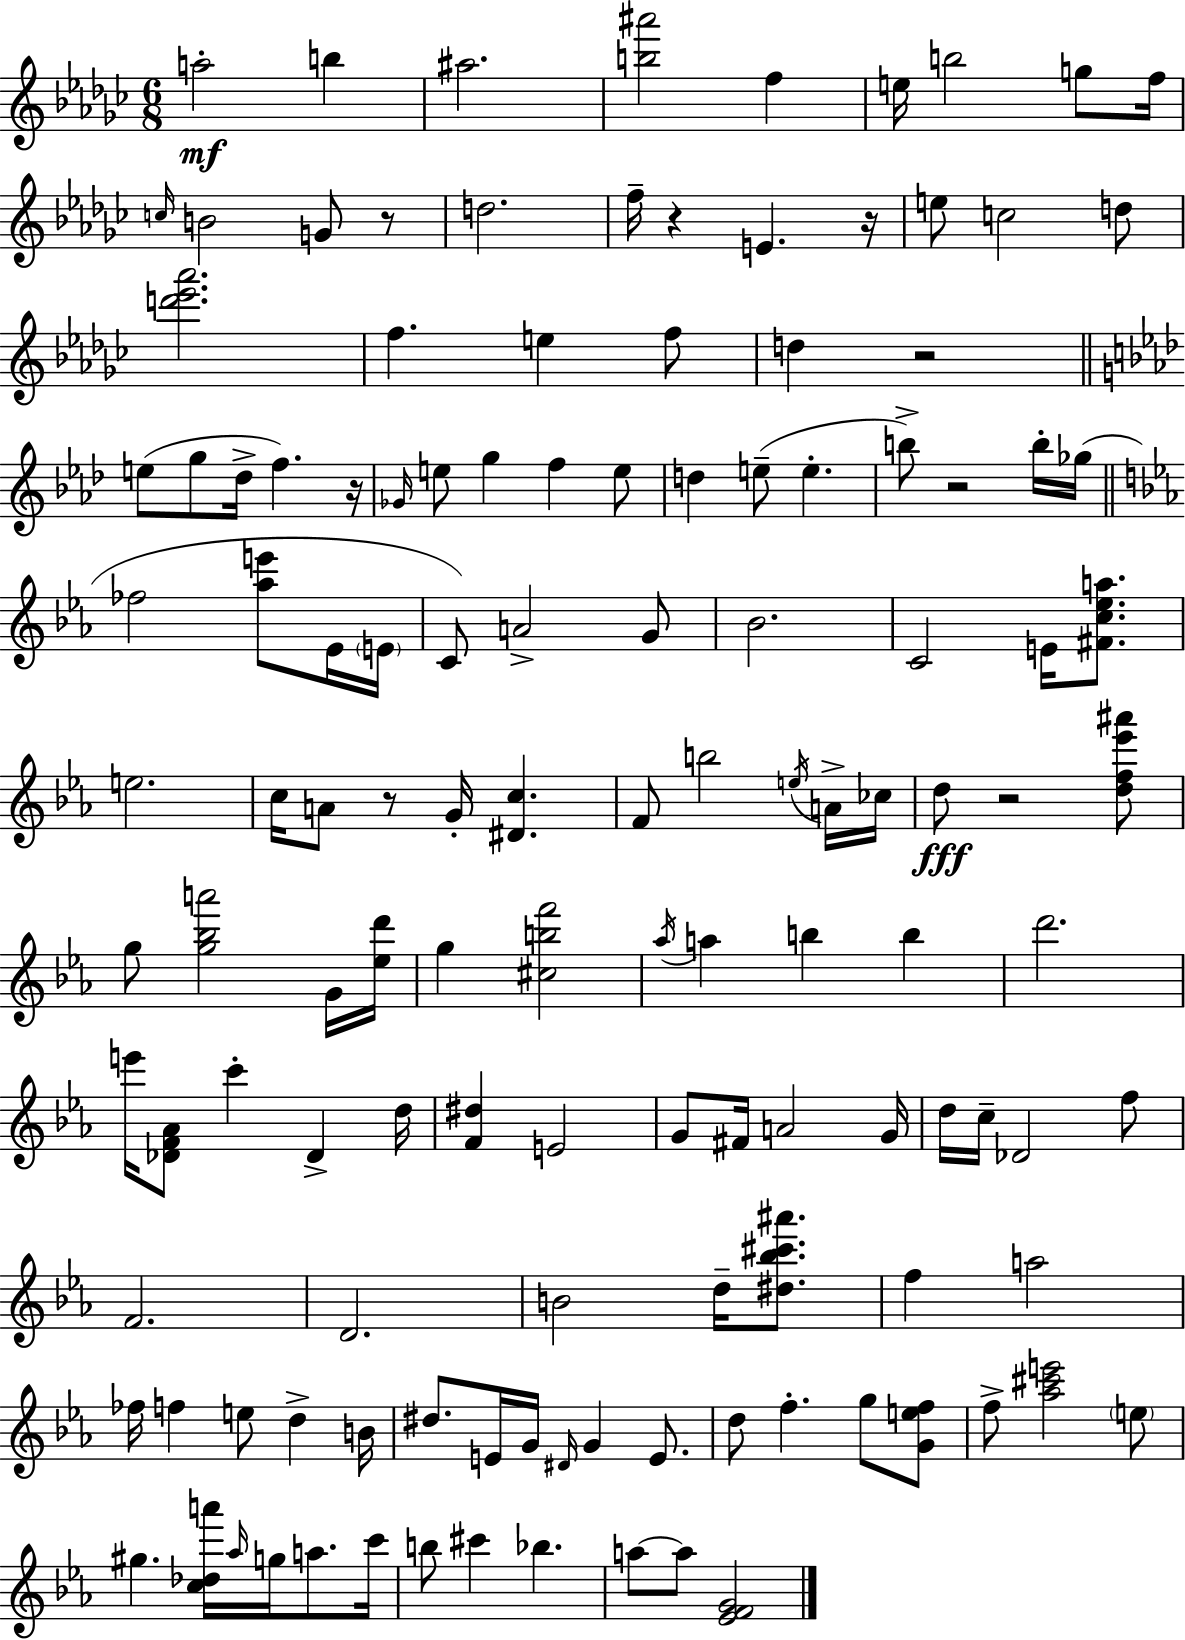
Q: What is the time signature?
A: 6/8